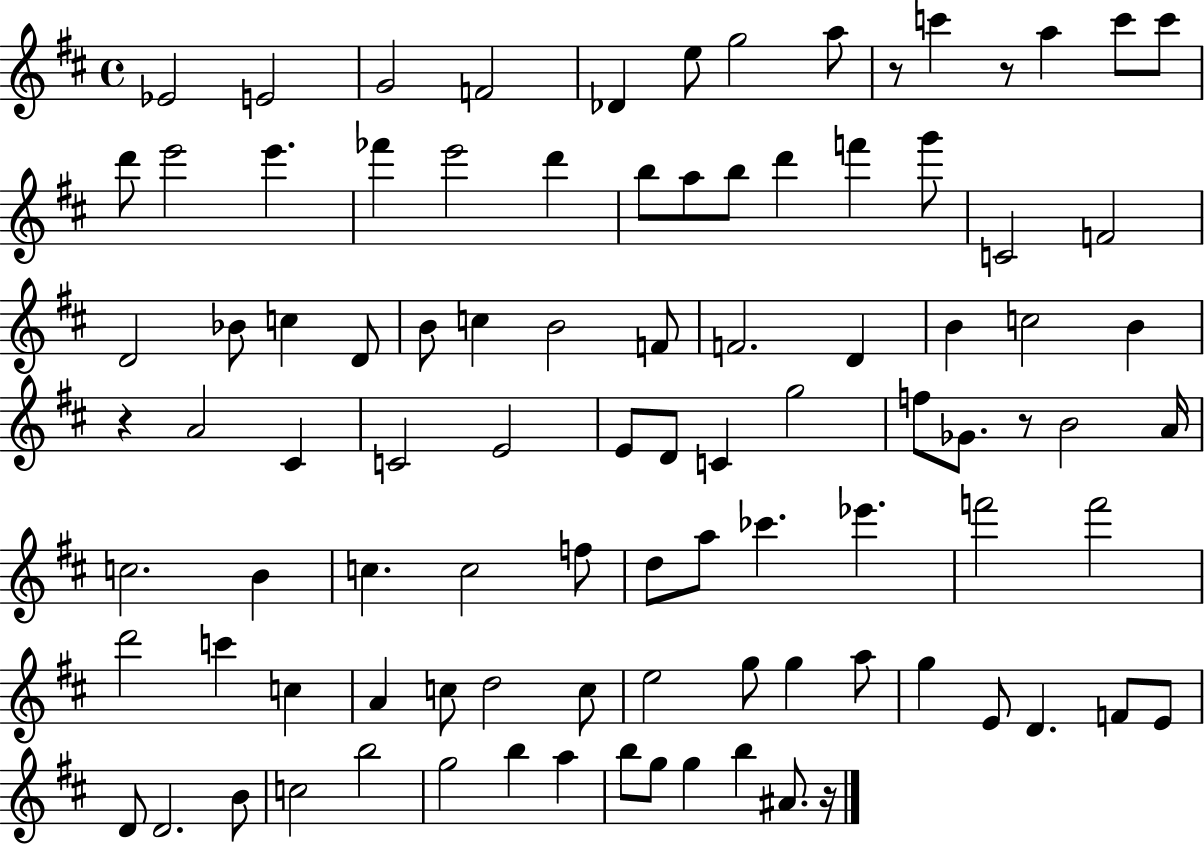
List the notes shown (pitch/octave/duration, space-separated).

Eb4/h E4/h G4/h F4/h Db4/q E5/e G5/h A5/e R/e C6/q R/e A5/q C6/e C6/e D6/e E6/h E6/q. Fb6/q E6/h D6/q B5/e A5/e B5/e D6/q F6/q G6/e C4/h F4/h D4/h Bb4/e C5/q D4/e B4/e C5/q B4/h F4/e F4/h. D4/q B4/q C5/h B4/q R/q A4/h C#4/q C4/h E4/h E4/e D4/e C4/q G5/h F5/e Gb4/e. R/e B4/h A4/s C5/h. B4/q C5/q. C5/h F5/e D5/e A5/e Cb6/q. Eb6/q. F6/h F6/h D6/h C6/q C5/q A4/q C5/e D5/h C5/e E5/h G5/e G5/q A5/e G5/q E4/e D4/q. F4/e E4/e D4/e D4/h. B4/e C5/h B5/h G5/h B5/q A5/q B5/e G5/e G5/q B5/q A#4/e. R/s